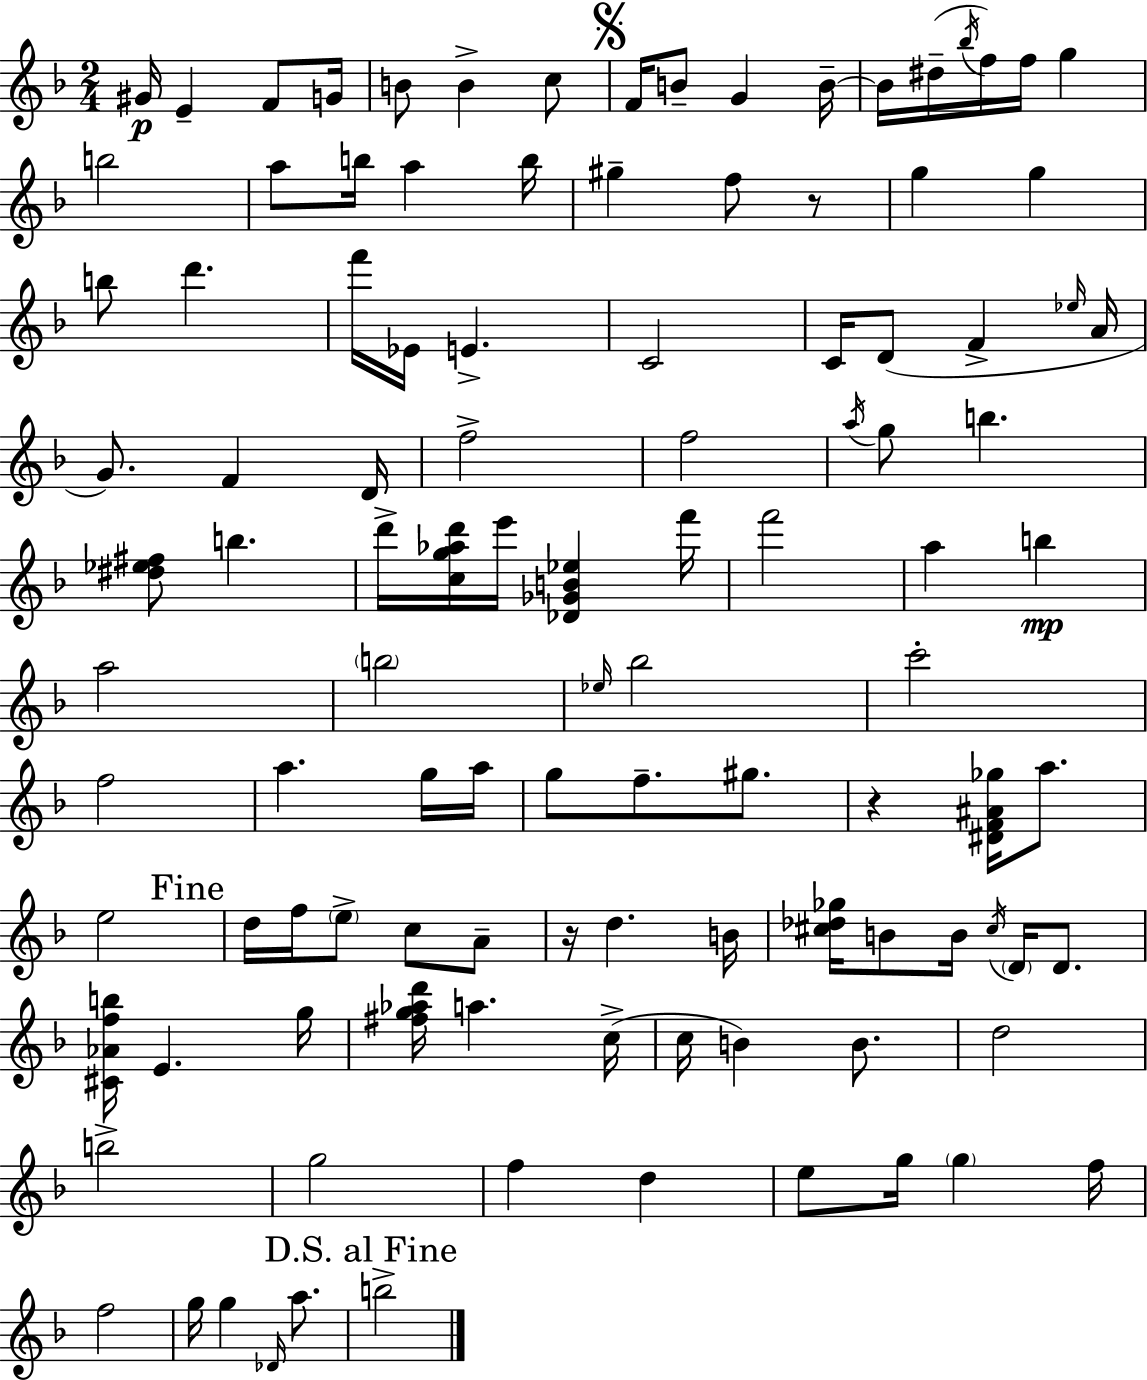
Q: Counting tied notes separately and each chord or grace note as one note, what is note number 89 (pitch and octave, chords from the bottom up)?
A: C5